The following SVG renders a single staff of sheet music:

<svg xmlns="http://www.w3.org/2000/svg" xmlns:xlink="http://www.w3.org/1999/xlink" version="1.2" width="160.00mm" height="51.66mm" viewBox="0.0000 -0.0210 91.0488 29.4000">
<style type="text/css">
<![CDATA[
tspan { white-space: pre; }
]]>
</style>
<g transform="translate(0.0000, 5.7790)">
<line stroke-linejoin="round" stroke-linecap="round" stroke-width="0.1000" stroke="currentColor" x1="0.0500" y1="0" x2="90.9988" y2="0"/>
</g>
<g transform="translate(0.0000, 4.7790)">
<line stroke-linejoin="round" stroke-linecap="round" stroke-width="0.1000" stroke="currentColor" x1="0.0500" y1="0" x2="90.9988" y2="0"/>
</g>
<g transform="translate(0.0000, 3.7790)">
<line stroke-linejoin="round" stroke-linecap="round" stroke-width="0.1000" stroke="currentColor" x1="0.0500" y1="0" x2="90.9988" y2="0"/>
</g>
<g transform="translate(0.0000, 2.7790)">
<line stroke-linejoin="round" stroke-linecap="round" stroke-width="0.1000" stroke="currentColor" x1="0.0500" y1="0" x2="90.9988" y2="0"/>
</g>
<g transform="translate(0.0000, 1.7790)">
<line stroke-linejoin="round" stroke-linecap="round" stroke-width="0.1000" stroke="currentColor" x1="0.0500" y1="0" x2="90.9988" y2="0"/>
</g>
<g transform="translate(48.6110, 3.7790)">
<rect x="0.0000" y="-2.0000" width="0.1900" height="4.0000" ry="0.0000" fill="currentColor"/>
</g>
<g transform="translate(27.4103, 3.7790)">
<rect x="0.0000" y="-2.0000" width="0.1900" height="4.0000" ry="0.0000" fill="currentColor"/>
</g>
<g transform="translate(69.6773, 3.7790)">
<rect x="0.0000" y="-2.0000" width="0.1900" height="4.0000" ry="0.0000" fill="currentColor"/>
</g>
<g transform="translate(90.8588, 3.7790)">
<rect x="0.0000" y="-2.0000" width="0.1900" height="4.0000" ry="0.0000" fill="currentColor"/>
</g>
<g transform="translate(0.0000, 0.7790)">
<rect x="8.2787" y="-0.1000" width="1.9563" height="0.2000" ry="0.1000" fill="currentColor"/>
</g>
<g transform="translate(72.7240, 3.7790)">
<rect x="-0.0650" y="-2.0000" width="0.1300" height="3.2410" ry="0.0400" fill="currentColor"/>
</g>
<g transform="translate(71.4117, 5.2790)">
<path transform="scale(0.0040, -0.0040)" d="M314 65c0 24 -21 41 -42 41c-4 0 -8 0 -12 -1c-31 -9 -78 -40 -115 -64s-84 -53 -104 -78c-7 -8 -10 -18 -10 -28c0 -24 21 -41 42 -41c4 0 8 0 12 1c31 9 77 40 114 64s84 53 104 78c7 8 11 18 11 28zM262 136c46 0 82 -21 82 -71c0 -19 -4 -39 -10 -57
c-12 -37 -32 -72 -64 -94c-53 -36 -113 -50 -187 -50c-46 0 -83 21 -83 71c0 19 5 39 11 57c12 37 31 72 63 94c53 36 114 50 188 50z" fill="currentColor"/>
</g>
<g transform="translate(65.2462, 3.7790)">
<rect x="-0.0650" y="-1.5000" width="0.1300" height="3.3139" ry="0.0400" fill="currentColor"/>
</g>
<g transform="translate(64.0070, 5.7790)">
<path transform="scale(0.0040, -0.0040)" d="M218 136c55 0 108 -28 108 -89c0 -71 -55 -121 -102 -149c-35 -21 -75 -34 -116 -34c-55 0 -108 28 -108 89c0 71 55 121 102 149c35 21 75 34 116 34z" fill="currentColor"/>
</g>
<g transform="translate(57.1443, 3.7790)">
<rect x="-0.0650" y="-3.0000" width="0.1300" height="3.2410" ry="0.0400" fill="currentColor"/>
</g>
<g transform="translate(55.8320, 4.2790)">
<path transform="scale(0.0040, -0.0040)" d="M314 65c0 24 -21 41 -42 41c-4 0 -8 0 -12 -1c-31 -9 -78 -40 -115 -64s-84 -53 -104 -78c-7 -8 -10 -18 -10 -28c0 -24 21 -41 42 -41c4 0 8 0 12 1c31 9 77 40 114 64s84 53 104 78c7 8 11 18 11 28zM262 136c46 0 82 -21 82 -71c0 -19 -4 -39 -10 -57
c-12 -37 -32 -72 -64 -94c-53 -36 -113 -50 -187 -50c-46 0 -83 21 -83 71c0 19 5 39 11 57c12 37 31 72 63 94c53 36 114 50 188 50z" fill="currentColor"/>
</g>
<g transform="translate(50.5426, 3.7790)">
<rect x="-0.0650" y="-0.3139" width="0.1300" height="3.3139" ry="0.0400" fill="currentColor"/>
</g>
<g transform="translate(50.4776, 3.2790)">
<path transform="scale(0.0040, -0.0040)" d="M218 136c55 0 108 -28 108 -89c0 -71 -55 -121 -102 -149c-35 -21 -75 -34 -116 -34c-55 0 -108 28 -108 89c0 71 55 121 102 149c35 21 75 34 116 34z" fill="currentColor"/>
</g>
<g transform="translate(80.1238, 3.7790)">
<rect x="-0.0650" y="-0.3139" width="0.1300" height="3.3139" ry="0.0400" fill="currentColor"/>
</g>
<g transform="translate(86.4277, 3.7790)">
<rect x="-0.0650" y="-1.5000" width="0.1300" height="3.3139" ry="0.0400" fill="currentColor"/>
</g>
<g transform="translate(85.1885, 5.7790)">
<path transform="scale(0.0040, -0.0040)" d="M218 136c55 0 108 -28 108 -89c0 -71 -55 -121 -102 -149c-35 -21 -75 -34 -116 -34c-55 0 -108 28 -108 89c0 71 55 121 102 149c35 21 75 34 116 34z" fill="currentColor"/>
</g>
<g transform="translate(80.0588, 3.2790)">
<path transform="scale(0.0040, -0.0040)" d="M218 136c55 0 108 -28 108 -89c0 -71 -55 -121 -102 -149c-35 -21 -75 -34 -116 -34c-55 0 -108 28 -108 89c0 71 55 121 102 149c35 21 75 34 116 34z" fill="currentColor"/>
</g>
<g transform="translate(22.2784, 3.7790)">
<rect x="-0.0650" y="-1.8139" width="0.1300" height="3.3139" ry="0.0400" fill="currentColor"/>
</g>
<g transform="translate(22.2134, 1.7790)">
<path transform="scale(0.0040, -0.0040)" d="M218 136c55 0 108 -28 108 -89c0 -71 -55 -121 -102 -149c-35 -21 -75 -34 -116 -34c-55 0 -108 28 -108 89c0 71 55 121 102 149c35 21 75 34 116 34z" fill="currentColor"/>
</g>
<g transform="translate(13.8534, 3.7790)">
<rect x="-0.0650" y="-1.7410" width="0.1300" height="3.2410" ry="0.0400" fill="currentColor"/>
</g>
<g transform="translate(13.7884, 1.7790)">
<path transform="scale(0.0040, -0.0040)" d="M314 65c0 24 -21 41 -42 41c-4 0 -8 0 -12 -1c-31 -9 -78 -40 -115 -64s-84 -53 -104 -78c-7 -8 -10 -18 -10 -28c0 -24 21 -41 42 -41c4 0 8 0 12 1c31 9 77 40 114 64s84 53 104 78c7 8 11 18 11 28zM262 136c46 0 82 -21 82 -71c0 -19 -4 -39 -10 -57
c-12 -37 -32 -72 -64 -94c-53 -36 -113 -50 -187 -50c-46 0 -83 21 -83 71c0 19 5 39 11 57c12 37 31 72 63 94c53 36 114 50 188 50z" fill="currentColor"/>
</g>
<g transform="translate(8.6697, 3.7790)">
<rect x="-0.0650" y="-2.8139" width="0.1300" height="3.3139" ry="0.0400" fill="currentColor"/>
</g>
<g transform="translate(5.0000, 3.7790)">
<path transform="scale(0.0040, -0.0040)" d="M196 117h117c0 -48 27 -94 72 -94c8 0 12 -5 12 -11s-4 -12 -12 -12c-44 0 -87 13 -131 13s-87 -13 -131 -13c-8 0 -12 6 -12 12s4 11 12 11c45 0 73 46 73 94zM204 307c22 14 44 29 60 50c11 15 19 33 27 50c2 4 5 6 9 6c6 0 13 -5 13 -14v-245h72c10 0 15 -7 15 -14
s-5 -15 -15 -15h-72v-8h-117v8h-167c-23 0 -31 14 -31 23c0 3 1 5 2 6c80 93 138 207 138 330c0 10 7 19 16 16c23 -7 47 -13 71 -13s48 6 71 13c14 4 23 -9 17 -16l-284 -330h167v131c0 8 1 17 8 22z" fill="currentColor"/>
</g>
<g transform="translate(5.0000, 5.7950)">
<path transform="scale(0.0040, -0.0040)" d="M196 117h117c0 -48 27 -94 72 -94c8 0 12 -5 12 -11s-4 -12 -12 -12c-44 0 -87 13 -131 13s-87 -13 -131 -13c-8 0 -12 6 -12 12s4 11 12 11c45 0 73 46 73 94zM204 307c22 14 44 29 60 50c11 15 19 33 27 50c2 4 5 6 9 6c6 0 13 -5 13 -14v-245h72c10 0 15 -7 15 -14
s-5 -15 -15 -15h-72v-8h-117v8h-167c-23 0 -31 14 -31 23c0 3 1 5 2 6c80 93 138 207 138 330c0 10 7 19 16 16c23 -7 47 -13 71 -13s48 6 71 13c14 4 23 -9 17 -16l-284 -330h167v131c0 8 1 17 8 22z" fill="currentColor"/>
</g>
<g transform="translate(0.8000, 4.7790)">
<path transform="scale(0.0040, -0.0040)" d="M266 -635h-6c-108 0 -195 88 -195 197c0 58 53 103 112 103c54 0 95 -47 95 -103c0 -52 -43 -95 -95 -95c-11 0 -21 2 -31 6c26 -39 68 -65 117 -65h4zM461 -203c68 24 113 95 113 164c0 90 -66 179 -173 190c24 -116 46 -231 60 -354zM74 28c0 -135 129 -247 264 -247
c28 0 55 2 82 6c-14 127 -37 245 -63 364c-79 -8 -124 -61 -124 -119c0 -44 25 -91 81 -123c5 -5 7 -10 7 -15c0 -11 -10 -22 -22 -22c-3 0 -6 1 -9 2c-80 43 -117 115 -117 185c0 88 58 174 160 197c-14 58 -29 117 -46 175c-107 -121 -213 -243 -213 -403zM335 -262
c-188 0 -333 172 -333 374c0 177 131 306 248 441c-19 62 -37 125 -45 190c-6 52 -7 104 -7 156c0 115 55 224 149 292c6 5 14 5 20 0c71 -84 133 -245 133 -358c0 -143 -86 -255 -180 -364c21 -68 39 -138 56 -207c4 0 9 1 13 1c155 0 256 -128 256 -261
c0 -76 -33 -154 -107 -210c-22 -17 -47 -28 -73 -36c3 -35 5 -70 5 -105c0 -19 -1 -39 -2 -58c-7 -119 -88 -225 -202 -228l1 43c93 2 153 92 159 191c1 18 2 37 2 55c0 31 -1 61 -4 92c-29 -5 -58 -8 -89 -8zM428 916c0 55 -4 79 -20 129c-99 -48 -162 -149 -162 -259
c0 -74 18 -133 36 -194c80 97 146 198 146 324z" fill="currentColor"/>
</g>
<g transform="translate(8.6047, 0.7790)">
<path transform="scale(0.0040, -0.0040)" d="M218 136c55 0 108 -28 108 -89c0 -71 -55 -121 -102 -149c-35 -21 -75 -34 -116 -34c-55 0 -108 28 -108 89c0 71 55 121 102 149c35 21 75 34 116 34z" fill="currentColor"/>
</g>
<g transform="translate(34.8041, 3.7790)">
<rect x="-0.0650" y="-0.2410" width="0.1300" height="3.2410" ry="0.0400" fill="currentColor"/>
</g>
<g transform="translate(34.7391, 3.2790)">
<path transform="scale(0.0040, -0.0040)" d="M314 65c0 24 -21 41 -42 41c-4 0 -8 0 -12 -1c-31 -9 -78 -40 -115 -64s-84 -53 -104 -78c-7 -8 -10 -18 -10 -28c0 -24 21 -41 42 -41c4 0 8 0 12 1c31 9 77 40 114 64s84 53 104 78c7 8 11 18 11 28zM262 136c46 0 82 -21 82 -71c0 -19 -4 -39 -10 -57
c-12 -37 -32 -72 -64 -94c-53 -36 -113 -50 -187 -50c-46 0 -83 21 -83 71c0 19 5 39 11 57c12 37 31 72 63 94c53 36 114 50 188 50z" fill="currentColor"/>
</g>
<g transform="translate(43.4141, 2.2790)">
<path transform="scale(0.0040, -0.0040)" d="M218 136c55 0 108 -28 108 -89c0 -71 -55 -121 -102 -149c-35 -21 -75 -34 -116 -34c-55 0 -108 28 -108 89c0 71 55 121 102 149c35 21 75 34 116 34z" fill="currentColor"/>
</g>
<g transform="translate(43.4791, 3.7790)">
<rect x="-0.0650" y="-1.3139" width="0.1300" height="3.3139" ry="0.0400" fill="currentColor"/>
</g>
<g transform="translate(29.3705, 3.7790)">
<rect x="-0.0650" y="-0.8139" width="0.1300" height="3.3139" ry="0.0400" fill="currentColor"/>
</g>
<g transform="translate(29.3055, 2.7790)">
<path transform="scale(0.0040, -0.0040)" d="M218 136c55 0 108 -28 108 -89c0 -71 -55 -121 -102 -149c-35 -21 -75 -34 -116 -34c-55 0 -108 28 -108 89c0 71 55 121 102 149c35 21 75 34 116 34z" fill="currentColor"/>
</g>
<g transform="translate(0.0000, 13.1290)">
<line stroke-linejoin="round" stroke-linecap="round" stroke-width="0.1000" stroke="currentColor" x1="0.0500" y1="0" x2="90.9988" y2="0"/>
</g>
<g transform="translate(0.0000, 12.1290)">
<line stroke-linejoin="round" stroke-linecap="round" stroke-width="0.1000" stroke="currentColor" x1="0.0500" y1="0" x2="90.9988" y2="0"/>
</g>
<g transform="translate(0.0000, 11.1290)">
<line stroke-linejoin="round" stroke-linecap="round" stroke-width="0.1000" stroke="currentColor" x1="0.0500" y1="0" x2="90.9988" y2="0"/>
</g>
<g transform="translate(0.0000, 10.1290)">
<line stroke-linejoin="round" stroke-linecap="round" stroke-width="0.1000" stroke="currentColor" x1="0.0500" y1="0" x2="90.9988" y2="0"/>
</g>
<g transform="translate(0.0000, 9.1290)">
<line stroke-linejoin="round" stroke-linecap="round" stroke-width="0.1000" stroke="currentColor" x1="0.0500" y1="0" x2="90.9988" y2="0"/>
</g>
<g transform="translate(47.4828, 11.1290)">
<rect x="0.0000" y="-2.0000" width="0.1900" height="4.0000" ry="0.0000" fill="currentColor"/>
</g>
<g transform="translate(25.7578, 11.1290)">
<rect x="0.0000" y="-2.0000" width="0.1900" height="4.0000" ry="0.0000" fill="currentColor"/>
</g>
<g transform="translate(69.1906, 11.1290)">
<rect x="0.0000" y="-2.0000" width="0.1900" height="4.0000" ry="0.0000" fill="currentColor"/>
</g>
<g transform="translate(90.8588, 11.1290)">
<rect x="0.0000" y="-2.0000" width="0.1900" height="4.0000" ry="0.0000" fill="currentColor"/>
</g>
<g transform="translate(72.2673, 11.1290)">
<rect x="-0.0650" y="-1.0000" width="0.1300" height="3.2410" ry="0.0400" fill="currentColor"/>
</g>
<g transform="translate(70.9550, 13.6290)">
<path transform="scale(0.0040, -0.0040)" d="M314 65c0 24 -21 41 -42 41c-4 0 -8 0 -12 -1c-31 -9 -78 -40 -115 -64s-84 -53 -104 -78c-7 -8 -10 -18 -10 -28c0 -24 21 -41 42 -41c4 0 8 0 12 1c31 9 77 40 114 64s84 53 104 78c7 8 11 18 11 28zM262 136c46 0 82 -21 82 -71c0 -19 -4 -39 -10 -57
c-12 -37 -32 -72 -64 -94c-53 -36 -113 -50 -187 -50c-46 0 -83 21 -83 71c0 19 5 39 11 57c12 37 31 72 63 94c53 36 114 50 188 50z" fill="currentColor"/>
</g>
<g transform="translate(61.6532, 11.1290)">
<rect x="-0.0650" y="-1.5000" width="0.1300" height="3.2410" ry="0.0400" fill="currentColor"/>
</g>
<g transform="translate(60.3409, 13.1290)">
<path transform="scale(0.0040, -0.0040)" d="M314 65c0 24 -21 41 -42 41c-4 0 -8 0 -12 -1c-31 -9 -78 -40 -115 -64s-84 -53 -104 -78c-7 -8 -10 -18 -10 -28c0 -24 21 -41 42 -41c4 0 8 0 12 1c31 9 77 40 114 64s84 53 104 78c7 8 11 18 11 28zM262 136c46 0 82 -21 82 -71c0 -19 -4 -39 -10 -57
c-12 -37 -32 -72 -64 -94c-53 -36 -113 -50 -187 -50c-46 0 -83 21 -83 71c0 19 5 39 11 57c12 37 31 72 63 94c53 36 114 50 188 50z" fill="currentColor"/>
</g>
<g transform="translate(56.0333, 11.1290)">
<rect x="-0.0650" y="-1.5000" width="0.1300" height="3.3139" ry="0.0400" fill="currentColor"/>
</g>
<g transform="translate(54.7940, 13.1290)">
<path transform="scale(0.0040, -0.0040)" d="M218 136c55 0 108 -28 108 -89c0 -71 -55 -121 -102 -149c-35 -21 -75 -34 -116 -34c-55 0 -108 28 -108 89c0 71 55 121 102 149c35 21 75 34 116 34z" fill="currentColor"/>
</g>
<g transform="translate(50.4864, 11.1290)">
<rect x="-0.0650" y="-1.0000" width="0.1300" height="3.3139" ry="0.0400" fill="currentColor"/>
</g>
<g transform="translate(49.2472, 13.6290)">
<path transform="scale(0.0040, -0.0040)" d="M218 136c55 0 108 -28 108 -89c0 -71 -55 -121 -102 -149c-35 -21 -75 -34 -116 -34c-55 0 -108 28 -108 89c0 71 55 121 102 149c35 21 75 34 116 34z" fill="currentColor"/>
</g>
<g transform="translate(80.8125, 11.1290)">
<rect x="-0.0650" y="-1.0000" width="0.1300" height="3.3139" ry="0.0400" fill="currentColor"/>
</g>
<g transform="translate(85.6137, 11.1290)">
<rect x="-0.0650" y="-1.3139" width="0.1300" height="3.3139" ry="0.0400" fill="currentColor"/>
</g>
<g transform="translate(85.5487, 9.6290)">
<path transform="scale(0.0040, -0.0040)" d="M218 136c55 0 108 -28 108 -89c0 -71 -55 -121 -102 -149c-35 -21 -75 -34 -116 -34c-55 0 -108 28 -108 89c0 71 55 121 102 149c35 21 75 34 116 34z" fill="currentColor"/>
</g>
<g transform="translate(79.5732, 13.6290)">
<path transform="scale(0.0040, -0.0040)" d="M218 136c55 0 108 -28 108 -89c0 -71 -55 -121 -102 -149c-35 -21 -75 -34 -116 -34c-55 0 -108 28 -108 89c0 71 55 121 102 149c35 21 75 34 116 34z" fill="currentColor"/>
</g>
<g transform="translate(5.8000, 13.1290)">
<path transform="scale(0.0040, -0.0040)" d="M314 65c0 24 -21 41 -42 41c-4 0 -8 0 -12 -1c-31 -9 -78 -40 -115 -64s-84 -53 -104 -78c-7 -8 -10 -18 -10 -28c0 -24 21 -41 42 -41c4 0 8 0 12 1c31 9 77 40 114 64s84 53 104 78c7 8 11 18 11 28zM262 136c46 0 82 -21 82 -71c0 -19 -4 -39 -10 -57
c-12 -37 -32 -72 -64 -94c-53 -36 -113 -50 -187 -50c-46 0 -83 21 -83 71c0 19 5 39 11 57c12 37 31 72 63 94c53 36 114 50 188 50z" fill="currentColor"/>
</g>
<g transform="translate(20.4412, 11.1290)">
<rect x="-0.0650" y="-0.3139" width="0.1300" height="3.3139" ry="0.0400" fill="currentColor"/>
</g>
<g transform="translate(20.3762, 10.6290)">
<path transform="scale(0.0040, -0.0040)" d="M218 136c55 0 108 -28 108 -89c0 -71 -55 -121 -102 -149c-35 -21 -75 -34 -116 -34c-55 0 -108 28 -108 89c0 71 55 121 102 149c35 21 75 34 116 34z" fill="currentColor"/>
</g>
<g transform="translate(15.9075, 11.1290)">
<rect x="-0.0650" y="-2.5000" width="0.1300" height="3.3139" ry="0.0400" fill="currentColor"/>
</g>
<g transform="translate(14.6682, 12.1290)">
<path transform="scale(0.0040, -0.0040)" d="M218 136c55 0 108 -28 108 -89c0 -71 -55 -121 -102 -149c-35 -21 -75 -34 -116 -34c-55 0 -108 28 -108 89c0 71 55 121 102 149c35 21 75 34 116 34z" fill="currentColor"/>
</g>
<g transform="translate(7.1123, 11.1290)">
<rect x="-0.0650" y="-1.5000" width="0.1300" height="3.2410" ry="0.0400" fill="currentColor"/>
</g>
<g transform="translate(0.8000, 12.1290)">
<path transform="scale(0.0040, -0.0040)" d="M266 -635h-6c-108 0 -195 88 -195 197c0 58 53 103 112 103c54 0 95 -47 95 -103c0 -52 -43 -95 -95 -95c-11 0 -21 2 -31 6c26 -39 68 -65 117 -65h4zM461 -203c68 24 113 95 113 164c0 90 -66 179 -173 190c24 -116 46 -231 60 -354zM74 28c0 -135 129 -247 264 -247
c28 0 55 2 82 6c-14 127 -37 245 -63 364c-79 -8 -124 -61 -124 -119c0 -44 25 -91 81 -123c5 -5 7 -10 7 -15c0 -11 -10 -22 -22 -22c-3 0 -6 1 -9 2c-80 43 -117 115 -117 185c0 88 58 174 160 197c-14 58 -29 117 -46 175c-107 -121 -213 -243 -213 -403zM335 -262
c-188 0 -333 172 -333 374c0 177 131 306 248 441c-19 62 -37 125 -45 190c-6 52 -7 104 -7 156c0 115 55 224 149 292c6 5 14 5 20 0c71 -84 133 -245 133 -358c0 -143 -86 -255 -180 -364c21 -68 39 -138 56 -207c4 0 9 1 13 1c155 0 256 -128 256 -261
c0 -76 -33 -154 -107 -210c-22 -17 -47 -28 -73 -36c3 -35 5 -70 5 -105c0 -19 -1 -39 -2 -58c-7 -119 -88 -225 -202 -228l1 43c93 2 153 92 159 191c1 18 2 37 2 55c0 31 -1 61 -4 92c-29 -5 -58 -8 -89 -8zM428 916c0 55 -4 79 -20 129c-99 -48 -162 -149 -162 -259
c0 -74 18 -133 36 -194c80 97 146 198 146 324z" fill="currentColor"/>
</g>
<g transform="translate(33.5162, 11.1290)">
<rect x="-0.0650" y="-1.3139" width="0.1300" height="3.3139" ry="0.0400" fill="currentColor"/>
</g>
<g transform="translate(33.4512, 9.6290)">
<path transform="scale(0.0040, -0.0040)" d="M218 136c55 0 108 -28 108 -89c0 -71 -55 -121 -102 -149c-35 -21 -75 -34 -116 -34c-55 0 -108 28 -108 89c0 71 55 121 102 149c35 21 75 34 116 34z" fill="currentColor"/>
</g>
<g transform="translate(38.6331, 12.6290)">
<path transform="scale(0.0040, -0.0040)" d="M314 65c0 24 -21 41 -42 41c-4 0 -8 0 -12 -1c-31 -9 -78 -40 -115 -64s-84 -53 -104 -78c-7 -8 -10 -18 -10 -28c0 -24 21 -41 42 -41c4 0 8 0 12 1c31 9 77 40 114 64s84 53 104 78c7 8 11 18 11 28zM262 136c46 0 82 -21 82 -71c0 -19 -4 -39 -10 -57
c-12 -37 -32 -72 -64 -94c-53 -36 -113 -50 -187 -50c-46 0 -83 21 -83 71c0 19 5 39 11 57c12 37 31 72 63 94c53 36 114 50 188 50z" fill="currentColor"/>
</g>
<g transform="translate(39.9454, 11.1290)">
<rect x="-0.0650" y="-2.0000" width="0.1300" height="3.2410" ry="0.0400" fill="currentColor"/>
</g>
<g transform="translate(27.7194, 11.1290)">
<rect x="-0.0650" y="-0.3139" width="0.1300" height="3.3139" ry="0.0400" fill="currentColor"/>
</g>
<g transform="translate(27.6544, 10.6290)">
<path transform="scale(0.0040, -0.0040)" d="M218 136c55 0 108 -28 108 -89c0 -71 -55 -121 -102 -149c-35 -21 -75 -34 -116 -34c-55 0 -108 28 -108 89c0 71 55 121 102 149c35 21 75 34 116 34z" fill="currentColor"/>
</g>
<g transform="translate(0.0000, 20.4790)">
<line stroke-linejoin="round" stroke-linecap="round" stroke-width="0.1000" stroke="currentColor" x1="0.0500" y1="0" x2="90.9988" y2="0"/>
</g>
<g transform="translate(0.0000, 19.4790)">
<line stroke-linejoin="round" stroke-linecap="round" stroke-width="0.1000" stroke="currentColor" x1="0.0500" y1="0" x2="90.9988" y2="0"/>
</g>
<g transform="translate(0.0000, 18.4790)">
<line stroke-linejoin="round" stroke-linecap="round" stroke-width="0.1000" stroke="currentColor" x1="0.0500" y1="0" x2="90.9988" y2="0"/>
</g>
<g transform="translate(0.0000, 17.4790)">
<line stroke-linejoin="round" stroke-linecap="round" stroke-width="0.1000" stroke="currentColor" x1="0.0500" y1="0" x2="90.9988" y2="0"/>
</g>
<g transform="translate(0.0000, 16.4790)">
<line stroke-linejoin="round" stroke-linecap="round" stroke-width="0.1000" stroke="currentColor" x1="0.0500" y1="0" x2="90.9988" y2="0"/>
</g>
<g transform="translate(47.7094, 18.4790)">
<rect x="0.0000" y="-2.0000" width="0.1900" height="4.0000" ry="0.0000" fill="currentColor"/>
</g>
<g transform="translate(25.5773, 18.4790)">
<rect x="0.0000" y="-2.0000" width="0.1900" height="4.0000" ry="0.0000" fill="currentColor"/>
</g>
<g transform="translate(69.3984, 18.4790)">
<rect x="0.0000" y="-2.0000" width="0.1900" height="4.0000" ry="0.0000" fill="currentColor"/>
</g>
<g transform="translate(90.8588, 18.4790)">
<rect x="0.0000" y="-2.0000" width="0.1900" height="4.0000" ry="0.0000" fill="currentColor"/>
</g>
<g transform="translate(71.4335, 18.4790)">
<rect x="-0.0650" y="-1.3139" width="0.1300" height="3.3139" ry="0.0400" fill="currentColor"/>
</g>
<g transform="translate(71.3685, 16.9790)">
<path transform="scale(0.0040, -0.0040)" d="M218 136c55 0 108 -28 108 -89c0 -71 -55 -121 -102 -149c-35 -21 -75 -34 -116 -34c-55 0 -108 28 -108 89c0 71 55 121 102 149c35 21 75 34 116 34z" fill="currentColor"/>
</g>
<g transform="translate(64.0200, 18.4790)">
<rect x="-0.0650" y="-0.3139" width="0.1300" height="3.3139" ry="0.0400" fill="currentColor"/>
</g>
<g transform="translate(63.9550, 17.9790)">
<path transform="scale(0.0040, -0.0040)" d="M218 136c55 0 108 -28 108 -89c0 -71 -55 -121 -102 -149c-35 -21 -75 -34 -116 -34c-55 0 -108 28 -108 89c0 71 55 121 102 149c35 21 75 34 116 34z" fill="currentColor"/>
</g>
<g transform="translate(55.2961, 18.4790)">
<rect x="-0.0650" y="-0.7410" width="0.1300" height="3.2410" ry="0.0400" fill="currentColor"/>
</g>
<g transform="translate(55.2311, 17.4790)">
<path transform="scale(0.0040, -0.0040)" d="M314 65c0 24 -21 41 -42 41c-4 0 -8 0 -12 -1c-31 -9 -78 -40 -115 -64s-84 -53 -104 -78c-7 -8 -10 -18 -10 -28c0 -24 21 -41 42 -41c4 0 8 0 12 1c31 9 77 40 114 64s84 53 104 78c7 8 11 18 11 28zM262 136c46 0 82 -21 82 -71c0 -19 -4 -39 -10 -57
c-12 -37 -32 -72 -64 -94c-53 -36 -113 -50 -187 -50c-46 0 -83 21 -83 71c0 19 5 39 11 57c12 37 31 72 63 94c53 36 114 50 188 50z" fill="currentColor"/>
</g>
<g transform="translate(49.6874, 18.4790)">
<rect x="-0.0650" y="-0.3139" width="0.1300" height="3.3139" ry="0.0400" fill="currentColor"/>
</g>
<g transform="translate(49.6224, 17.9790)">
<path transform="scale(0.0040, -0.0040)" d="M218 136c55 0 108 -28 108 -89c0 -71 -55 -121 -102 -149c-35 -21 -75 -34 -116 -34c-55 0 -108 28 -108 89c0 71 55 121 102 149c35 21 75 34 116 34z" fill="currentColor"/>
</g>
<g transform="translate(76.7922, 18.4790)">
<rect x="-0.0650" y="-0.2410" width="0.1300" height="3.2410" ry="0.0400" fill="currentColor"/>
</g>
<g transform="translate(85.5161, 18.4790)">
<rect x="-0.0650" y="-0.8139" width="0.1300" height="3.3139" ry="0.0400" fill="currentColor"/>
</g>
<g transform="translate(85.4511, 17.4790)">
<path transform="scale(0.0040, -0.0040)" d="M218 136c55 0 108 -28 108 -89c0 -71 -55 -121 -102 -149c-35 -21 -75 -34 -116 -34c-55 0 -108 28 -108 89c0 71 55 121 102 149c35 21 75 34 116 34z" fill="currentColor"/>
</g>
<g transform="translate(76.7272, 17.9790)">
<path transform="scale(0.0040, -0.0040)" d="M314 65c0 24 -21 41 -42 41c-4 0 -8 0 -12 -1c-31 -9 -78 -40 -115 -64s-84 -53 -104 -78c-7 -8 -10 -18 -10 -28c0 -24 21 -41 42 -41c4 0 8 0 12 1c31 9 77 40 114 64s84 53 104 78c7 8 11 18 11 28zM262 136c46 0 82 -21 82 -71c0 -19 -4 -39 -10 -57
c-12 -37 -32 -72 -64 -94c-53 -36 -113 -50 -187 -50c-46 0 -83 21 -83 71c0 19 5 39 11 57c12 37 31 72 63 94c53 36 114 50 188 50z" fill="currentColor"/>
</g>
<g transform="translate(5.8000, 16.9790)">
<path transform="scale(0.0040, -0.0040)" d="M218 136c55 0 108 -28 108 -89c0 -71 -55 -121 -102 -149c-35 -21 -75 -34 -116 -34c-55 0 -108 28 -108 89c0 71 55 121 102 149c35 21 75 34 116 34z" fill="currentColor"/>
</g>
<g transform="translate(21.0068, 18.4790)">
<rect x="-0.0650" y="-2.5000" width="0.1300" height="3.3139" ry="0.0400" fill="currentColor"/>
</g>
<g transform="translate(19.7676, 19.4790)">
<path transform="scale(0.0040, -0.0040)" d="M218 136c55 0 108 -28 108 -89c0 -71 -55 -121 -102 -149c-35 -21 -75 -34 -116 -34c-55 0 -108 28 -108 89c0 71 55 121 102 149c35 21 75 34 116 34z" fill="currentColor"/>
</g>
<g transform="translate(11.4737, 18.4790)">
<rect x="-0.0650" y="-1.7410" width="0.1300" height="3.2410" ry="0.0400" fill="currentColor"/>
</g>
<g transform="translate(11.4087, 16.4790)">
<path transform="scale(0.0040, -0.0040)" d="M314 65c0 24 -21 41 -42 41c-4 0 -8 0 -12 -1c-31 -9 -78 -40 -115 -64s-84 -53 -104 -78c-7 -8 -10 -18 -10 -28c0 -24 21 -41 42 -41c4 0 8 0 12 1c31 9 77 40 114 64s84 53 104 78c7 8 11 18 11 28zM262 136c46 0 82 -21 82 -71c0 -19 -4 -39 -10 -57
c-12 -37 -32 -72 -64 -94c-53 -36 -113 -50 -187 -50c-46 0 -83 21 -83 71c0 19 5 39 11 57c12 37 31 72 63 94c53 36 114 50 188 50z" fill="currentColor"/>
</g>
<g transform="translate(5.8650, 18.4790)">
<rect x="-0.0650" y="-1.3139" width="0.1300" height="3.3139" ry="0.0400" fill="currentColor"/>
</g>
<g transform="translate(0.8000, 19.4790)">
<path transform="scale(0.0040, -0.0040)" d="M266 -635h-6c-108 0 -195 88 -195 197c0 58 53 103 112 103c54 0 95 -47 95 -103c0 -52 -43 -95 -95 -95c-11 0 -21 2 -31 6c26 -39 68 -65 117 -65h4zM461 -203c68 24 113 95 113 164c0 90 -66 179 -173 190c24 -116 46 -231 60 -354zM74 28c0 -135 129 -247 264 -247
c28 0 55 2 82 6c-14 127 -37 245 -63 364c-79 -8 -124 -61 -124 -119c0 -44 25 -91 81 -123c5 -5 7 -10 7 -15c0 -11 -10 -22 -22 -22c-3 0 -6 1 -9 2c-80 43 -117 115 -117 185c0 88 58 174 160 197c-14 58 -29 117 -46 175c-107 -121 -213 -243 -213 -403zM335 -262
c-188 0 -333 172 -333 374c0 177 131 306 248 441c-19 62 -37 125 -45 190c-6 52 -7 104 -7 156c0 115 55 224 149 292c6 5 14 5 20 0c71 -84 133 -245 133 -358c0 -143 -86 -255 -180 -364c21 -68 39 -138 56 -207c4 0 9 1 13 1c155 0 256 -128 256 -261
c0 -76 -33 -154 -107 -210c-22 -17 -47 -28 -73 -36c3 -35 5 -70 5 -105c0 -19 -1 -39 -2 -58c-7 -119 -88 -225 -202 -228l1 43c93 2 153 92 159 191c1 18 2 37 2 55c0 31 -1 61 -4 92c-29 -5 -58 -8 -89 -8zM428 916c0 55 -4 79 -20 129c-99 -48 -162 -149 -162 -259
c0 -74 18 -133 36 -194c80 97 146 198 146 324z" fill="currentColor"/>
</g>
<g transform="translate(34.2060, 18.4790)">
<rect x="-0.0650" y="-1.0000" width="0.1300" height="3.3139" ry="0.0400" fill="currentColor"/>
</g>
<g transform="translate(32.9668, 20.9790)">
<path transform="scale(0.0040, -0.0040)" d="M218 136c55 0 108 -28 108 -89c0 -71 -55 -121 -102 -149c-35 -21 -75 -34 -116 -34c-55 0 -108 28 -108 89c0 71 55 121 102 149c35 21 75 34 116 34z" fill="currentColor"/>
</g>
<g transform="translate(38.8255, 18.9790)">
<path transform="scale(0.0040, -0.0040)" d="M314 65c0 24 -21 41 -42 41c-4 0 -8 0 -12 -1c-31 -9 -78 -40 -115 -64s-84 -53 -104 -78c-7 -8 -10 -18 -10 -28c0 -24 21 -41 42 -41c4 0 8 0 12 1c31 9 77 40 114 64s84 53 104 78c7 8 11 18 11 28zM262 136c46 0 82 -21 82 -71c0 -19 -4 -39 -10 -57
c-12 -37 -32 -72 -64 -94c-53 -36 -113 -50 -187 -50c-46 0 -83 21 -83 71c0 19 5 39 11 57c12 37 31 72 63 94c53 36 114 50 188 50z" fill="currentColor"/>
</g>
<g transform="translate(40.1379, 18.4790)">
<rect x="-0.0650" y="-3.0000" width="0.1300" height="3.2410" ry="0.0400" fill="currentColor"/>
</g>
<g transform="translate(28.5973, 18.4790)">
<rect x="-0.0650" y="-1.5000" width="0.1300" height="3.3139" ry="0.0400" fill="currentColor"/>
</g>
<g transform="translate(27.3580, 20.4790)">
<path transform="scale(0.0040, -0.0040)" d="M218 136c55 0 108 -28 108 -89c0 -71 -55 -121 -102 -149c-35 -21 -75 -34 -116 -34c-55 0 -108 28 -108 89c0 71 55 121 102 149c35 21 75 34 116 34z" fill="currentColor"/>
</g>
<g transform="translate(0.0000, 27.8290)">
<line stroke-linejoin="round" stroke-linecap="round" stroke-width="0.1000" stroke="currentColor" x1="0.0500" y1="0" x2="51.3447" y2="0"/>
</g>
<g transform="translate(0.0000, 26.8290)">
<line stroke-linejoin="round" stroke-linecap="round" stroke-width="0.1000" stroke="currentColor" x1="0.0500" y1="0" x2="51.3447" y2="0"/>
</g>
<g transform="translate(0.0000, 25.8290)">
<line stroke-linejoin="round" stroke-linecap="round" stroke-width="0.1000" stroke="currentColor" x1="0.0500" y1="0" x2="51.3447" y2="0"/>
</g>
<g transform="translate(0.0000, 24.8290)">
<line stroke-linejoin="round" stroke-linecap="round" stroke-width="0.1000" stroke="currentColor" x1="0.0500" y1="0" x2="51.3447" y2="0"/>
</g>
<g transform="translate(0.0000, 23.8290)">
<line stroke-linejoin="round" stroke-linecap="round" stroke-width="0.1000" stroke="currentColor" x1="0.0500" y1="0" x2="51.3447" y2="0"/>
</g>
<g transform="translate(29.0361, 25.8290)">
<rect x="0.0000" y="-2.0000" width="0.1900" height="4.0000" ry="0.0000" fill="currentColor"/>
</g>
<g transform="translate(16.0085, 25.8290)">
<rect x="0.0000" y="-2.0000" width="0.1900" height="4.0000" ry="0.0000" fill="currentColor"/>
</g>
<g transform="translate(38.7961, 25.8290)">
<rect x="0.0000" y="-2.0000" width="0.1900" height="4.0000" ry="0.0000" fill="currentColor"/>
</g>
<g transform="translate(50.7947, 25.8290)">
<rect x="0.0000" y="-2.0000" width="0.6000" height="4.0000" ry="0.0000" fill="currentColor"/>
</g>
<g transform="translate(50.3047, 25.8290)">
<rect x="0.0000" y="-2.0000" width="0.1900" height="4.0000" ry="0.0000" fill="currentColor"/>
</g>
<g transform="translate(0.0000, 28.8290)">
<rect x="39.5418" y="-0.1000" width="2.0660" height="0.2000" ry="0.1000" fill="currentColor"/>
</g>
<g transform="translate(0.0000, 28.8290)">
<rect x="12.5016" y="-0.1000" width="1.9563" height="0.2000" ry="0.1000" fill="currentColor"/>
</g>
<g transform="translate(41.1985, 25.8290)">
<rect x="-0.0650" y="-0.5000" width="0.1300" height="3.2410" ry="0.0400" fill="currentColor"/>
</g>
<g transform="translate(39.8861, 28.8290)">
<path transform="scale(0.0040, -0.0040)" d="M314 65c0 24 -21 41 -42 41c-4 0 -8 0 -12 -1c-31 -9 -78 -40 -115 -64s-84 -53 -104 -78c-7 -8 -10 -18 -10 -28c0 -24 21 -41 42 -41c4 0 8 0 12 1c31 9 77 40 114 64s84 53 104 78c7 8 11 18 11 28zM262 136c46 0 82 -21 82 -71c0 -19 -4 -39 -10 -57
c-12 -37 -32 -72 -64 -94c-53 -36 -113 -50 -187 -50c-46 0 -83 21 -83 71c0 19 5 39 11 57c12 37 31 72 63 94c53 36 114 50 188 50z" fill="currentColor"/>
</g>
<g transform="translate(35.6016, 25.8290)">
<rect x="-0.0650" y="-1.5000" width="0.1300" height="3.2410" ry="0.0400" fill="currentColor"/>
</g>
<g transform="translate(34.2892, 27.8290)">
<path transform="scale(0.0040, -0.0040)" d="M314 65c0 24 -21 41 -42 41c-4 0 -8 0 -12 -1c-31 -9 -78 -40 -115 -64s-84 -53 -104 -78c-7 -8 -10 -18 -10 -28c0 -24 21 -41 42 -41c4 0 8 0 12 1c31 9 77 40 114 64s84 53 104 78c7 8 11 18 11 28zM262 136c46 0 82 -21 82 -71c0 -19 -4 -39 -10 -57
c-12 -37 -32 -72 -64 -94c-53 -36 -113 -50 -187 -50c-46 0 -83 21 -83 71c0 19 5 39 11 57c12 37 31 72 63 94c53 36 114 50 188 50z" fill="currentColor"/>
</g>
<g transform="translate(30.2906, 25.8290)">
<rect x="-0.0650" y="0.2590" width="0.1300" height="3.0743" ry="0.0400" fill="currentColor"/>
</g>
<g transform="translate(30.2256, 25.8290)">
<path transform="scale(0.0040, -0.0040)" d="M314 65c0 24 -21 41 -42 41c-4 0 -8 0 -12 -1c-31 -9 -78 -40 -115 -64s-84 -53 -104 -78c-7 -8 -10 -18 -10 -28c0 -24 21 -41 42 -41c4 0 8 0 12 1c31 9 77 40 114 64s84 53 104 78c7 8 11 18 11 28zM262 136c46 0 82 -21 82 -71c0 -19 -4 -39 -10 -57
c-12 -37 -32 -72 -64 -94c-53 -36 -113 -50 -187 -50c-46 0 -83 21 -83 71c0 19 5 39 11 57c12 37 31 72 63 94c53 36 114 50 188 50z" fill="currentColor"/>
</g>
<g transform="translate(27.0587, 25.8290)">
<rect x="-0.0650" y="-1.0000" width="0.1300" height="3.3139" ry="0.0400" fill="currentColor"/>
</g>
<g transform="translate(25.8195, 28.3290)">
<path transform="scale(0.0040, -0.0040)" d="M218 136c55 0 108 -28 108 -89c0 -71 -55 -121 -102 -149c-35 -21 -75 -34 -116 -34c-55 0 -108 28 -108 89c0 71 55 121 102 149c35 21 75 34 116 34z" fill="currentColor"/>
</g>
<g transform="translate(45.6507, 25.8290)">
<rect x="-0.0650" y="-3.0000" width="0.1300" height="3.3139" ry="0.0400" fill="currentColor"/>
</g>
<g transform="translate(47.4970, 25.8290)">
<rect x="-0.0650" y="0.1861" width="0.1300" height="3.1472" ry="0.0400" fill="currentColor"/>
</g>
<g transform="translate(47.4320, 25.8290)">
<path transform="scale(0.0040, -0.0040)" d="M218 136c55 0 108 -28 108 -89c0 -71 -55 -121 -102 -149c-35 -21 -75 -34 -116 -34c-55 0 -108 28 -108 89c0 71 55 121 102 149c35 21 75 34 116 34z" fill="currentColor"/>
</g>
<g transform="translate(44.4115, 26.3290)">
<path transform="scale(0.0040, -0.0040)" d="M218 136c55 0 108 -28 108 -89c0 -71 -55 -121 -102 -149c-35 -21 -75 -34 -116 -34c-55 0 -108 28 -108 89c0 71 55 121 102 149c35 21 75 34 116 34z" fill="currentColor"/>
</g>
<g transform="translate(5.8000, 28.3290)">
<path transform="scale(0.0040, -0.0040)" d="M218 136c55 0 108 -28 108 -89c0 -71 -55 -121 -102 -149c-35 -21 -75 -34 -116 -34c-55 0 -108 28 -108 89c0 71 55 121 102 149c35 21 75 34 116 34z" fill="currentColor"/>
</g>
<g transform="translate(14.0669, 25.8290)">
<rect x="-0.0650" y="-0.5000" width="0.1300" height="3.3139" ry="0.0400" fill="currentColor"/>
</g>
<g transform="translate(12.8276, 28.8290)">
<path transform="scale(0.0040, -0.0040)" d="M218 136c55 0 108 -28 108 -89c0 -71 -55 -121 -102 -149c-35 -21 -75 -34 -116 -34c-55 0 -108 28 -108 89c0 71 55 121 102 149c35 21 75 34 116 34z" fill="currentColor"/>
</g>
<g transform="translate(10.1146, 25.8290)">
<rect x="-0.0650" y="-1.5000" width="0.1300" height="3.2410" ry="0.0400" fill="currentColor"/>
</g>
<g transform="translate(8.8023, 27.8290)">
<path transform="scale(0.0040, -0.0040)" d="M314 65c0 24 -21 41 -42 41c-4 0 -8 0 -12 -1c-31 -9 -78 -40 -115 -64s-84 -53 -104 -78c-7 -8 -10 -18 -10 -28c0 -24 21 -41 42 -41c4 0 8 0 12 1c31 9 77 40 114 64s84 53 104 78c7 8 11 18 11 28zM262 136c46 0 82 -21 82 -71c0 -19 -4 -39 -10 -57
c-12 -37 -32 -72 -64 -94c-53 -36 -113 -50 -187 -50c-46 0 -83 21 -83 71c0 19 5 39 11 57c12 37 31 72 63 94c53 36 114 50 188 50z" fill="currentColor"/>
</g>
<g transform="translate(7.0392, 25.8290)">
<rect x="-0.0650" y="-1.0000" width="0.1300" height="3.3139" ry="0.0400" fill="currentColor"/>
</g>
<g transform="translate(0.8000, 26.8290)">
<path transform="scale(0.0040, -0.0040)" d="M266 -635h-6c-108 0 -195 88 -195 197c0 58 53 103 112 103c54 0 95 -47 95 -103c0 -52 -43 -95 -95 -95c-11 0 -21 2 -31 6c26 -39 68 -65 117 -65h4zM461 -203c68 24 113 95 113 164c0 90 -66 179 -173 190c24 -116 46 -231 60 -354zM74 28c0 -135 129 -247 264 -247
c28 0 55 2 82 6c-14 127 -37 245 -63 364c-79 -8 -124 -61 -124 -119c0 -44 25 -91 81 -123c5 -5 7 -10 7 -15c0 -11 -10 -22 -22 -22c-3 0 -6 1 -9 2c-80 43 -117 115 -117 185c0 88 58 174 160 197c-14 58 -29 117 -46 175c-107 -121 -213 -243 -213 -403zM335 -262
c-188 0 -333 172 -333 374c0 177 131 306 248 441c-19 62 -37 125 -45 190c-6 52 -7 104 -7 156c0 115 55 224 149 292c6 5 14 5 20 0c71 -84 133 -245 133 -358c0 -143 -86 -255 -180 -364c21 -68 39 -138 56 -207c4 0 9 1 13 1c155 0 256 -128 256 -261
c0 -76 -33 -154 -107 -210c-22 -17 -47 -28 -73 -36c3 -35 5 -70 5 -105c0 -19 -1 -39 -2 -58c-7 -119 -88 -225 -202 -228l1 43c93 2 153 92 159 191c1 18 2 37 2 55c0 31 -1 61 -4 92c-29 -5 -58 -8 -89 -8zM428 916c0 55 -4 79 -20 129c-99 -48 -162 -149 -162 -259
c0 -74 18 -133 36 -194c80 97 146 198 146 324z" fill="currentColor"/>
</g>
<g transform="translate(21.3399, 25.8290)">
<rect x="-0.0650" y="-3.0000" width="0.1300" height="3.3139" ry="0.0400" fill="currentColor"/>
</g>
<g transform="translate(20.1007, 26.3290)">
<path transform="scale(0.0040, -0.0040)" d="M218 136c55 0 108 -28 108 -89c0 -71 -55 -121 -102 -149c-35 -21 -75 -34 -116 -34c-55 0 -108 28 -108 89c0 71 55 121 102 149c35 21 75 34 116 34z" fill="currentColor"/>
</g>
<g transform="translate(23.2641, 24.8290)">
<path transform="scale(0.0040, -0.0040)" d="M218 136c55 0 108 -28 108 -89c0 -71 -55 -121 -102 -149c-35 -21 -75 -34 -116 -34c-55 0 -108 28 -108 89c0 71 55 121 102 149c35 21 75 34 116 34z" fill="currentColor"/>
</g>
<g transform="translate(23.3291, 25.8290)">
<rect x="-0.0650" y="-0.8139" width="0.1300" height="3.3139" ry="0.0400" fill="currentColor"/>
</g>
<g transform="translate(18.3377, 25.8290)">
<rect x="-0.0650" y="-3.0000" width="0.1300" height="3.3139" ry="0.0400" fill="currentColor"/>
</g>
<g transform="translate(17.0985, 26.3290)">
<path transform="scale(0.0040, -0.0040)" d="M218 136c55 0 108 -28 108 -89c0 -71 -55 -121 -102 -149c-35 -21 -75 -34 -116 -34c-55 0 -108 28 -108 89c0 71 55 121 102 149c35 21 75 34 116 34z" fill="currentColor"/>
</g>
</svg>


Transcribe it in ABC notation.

X:1
T:
M:4/4
L:1/8
K:C
a2 f4 f2 | d2 c4 e2 | c2 A4 E2 | F4 c2 E2 |
E4 G2 c2 | c2 e2 F4 | D2 E2 E4 | D4 D2 e2 |
e2 f4 G2 | E2 D2 A4 | c2 d4 c2 | e2 c4 d2 |
D2 E4 C2 | A2 A2 d2 D2 | B4 E4 | C4 A2 B2 |]